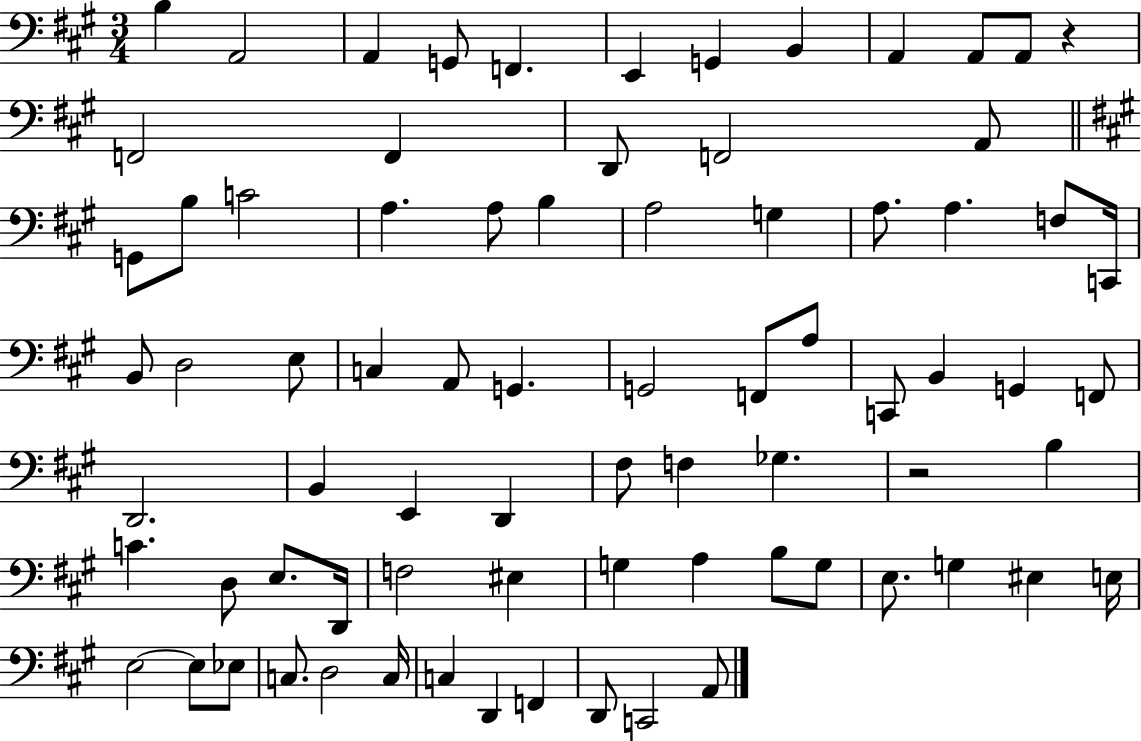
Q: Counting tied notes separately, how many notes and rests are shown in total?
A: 77